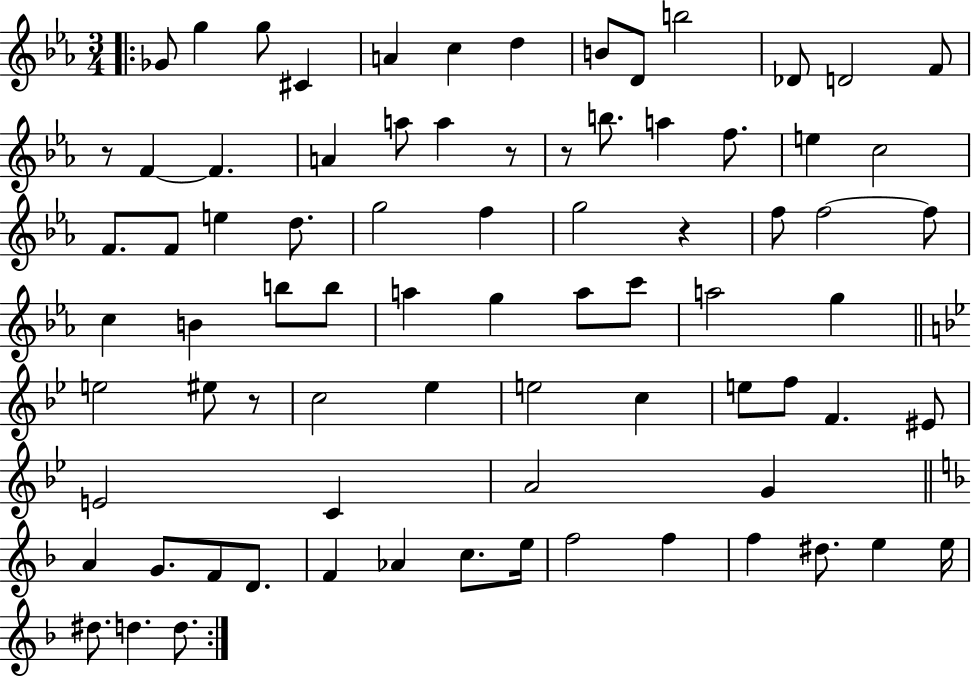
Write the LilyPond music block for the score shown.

{
  \clef treble
  \numericTimeSignature
  \time 3/4
  \key ees \major
  \repeat volta 2 { \bar ".|:" ges'8 g''4 g''8 cis'4 | a'4 c''4 d''4 | b'8 d'8 b''2 | des'8 d'2 f'8 | \break r8 f'4~ f'4. | a'4 a''8 a''4 r8 | r8 b''8. a''4 f''8. | e''4 c''2 | \break f'8. f'8 e''4 d''8. | g''2 f''4 | g''2 r4 | f''8 f''2~ f''8 | \break c''4 b'4 b''8 b''8 | a''4 g''4 a''8 c'''8 | a''2 g''4 | \bar "||" \break \key g \minor e''2 eis''8 r8 | c''2 ees''4 | e''2 c''4 | e''8 f''8 f'4. eis'8 | \break e'2 c'4 | a'2 g'4 | \bar "||" \break \key f \major a'4 g'8. f'8 d'8. | f'4 aes'4 c''8. e''16 | f''2 f''4 | f''4 dis''8. e''4 e''16 | \break dis''8. d''4. d''8. | }
}